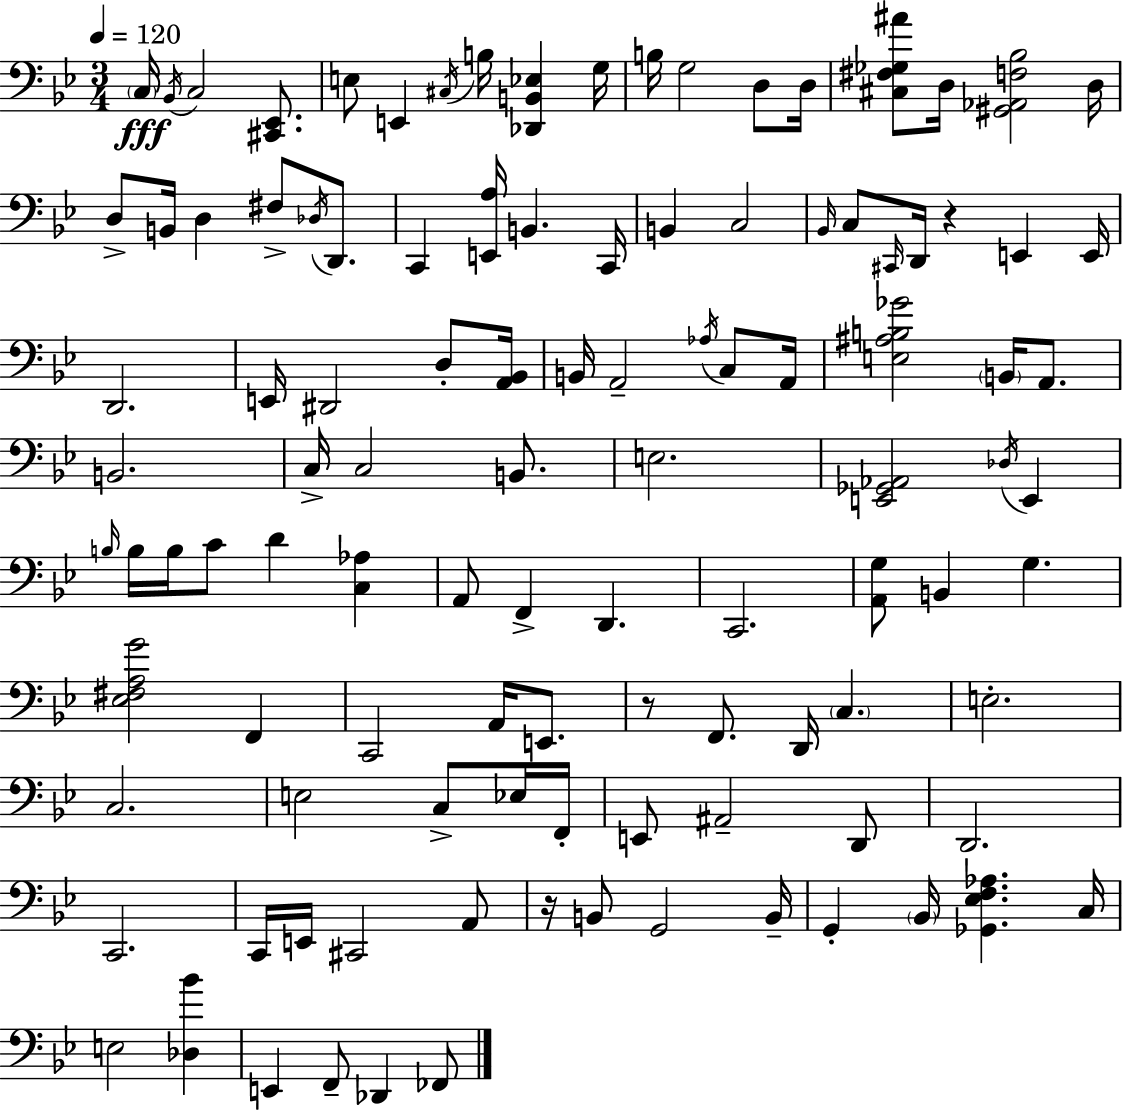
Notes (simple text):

C3/s {Bb2/s} C3/h [C#2,Eb2]/e. E3/e E2/q {C#3/s} B3/s [Db2,B2,Eb3]/q G3/s B3/s G3/h D3/e D3/s [C#3,F#3,Gb3,A#4]/e D3/s [G#2,Ab2,F3,Bb3]/h D3/s D3/e B2/s D3/q F#3/e {Db3/s} D2/e. C2/q [E2,A3]/s B2/q. C2/s B2/q C3/h {Bb2/s} C3/e {C#2/s} D2/s R/q E2/q E2/s D2/h. E2/s D#2/h D3/e [A2,Bb2]/s B2/s A2/h {Ab3/s} C3/e A2/s [E3,A#3,B3,Gb4]/h B2/s A2/e. B2/h. C3/s C3/h B2/e. E3/h. [E2,Gb2,Ab2]/h {Db3/s} E2/q {B3/s} B3/s B3/s C4/e D4/q [C3,Ab3]/q A2/e F2/q D2/q. C2/h. [A2,G3]/e B2/q G3/q. [Eb3,F#3,A3,G4]/h F2/q C2/h A2/s E2/e. R/e F2/e. D2/s C3/q. E3/h. C3/h. E3/h C3/e Eb3/s F2/s E2/e A#2/h D2/e D2/h. C2/h. C2/s E2/s C#2/h A2/e R/s B2/e G2/h B2/s G2/q Bb2/s [Gb2,Eb3,F3,Ab3]/q. C3/s E3/h [Db3,Bb4]/q E2/q F2/e Db2/q Fb2/e